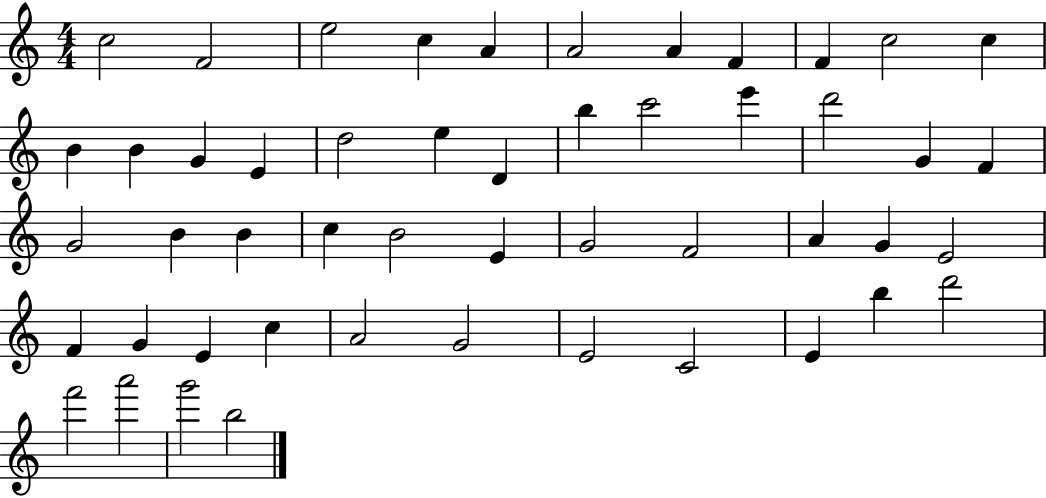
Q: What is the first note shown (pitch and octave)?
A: C5